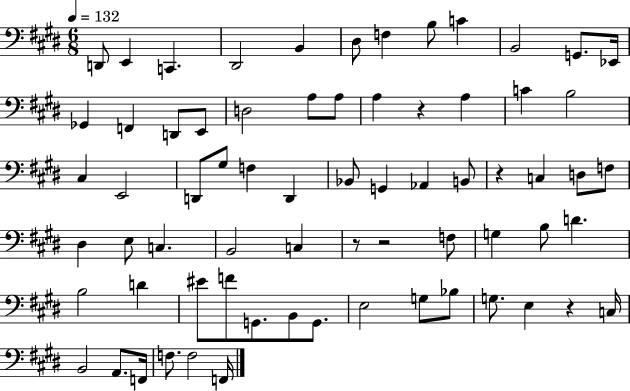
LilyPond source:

{
  \clef bass
  \numericTimeSignature
  \time 6/8
  \key e \major
  \tempo 4 = 132
  d,8 e,4 c,4. | dis,2 b,4 | dis8 f4 b8 c'4 | b,2 g,8. ees,16 | \break ges,4 f,4 d,8 e,8 | d2 a8 a8 | a4 r4 a4 | c'4 b2 | \break cis4 e,2 | d,8 gis8 f4 d,4 | bes,8 g,4 aes,4 b,8 | r4 c4 d8 f8 | \break dis4 e8 c4. | b,2 c4 | r8 r2 f8 | g4 b8 d'4. | \break b2 d'4 | eis'8 f'8 g,8. b,8 g,8. | e2 g8 bes8 | g8. e4 r4 c16 | \break b,2 a,8. f,16 | f8. f2 f,16 | \bar "|."
}